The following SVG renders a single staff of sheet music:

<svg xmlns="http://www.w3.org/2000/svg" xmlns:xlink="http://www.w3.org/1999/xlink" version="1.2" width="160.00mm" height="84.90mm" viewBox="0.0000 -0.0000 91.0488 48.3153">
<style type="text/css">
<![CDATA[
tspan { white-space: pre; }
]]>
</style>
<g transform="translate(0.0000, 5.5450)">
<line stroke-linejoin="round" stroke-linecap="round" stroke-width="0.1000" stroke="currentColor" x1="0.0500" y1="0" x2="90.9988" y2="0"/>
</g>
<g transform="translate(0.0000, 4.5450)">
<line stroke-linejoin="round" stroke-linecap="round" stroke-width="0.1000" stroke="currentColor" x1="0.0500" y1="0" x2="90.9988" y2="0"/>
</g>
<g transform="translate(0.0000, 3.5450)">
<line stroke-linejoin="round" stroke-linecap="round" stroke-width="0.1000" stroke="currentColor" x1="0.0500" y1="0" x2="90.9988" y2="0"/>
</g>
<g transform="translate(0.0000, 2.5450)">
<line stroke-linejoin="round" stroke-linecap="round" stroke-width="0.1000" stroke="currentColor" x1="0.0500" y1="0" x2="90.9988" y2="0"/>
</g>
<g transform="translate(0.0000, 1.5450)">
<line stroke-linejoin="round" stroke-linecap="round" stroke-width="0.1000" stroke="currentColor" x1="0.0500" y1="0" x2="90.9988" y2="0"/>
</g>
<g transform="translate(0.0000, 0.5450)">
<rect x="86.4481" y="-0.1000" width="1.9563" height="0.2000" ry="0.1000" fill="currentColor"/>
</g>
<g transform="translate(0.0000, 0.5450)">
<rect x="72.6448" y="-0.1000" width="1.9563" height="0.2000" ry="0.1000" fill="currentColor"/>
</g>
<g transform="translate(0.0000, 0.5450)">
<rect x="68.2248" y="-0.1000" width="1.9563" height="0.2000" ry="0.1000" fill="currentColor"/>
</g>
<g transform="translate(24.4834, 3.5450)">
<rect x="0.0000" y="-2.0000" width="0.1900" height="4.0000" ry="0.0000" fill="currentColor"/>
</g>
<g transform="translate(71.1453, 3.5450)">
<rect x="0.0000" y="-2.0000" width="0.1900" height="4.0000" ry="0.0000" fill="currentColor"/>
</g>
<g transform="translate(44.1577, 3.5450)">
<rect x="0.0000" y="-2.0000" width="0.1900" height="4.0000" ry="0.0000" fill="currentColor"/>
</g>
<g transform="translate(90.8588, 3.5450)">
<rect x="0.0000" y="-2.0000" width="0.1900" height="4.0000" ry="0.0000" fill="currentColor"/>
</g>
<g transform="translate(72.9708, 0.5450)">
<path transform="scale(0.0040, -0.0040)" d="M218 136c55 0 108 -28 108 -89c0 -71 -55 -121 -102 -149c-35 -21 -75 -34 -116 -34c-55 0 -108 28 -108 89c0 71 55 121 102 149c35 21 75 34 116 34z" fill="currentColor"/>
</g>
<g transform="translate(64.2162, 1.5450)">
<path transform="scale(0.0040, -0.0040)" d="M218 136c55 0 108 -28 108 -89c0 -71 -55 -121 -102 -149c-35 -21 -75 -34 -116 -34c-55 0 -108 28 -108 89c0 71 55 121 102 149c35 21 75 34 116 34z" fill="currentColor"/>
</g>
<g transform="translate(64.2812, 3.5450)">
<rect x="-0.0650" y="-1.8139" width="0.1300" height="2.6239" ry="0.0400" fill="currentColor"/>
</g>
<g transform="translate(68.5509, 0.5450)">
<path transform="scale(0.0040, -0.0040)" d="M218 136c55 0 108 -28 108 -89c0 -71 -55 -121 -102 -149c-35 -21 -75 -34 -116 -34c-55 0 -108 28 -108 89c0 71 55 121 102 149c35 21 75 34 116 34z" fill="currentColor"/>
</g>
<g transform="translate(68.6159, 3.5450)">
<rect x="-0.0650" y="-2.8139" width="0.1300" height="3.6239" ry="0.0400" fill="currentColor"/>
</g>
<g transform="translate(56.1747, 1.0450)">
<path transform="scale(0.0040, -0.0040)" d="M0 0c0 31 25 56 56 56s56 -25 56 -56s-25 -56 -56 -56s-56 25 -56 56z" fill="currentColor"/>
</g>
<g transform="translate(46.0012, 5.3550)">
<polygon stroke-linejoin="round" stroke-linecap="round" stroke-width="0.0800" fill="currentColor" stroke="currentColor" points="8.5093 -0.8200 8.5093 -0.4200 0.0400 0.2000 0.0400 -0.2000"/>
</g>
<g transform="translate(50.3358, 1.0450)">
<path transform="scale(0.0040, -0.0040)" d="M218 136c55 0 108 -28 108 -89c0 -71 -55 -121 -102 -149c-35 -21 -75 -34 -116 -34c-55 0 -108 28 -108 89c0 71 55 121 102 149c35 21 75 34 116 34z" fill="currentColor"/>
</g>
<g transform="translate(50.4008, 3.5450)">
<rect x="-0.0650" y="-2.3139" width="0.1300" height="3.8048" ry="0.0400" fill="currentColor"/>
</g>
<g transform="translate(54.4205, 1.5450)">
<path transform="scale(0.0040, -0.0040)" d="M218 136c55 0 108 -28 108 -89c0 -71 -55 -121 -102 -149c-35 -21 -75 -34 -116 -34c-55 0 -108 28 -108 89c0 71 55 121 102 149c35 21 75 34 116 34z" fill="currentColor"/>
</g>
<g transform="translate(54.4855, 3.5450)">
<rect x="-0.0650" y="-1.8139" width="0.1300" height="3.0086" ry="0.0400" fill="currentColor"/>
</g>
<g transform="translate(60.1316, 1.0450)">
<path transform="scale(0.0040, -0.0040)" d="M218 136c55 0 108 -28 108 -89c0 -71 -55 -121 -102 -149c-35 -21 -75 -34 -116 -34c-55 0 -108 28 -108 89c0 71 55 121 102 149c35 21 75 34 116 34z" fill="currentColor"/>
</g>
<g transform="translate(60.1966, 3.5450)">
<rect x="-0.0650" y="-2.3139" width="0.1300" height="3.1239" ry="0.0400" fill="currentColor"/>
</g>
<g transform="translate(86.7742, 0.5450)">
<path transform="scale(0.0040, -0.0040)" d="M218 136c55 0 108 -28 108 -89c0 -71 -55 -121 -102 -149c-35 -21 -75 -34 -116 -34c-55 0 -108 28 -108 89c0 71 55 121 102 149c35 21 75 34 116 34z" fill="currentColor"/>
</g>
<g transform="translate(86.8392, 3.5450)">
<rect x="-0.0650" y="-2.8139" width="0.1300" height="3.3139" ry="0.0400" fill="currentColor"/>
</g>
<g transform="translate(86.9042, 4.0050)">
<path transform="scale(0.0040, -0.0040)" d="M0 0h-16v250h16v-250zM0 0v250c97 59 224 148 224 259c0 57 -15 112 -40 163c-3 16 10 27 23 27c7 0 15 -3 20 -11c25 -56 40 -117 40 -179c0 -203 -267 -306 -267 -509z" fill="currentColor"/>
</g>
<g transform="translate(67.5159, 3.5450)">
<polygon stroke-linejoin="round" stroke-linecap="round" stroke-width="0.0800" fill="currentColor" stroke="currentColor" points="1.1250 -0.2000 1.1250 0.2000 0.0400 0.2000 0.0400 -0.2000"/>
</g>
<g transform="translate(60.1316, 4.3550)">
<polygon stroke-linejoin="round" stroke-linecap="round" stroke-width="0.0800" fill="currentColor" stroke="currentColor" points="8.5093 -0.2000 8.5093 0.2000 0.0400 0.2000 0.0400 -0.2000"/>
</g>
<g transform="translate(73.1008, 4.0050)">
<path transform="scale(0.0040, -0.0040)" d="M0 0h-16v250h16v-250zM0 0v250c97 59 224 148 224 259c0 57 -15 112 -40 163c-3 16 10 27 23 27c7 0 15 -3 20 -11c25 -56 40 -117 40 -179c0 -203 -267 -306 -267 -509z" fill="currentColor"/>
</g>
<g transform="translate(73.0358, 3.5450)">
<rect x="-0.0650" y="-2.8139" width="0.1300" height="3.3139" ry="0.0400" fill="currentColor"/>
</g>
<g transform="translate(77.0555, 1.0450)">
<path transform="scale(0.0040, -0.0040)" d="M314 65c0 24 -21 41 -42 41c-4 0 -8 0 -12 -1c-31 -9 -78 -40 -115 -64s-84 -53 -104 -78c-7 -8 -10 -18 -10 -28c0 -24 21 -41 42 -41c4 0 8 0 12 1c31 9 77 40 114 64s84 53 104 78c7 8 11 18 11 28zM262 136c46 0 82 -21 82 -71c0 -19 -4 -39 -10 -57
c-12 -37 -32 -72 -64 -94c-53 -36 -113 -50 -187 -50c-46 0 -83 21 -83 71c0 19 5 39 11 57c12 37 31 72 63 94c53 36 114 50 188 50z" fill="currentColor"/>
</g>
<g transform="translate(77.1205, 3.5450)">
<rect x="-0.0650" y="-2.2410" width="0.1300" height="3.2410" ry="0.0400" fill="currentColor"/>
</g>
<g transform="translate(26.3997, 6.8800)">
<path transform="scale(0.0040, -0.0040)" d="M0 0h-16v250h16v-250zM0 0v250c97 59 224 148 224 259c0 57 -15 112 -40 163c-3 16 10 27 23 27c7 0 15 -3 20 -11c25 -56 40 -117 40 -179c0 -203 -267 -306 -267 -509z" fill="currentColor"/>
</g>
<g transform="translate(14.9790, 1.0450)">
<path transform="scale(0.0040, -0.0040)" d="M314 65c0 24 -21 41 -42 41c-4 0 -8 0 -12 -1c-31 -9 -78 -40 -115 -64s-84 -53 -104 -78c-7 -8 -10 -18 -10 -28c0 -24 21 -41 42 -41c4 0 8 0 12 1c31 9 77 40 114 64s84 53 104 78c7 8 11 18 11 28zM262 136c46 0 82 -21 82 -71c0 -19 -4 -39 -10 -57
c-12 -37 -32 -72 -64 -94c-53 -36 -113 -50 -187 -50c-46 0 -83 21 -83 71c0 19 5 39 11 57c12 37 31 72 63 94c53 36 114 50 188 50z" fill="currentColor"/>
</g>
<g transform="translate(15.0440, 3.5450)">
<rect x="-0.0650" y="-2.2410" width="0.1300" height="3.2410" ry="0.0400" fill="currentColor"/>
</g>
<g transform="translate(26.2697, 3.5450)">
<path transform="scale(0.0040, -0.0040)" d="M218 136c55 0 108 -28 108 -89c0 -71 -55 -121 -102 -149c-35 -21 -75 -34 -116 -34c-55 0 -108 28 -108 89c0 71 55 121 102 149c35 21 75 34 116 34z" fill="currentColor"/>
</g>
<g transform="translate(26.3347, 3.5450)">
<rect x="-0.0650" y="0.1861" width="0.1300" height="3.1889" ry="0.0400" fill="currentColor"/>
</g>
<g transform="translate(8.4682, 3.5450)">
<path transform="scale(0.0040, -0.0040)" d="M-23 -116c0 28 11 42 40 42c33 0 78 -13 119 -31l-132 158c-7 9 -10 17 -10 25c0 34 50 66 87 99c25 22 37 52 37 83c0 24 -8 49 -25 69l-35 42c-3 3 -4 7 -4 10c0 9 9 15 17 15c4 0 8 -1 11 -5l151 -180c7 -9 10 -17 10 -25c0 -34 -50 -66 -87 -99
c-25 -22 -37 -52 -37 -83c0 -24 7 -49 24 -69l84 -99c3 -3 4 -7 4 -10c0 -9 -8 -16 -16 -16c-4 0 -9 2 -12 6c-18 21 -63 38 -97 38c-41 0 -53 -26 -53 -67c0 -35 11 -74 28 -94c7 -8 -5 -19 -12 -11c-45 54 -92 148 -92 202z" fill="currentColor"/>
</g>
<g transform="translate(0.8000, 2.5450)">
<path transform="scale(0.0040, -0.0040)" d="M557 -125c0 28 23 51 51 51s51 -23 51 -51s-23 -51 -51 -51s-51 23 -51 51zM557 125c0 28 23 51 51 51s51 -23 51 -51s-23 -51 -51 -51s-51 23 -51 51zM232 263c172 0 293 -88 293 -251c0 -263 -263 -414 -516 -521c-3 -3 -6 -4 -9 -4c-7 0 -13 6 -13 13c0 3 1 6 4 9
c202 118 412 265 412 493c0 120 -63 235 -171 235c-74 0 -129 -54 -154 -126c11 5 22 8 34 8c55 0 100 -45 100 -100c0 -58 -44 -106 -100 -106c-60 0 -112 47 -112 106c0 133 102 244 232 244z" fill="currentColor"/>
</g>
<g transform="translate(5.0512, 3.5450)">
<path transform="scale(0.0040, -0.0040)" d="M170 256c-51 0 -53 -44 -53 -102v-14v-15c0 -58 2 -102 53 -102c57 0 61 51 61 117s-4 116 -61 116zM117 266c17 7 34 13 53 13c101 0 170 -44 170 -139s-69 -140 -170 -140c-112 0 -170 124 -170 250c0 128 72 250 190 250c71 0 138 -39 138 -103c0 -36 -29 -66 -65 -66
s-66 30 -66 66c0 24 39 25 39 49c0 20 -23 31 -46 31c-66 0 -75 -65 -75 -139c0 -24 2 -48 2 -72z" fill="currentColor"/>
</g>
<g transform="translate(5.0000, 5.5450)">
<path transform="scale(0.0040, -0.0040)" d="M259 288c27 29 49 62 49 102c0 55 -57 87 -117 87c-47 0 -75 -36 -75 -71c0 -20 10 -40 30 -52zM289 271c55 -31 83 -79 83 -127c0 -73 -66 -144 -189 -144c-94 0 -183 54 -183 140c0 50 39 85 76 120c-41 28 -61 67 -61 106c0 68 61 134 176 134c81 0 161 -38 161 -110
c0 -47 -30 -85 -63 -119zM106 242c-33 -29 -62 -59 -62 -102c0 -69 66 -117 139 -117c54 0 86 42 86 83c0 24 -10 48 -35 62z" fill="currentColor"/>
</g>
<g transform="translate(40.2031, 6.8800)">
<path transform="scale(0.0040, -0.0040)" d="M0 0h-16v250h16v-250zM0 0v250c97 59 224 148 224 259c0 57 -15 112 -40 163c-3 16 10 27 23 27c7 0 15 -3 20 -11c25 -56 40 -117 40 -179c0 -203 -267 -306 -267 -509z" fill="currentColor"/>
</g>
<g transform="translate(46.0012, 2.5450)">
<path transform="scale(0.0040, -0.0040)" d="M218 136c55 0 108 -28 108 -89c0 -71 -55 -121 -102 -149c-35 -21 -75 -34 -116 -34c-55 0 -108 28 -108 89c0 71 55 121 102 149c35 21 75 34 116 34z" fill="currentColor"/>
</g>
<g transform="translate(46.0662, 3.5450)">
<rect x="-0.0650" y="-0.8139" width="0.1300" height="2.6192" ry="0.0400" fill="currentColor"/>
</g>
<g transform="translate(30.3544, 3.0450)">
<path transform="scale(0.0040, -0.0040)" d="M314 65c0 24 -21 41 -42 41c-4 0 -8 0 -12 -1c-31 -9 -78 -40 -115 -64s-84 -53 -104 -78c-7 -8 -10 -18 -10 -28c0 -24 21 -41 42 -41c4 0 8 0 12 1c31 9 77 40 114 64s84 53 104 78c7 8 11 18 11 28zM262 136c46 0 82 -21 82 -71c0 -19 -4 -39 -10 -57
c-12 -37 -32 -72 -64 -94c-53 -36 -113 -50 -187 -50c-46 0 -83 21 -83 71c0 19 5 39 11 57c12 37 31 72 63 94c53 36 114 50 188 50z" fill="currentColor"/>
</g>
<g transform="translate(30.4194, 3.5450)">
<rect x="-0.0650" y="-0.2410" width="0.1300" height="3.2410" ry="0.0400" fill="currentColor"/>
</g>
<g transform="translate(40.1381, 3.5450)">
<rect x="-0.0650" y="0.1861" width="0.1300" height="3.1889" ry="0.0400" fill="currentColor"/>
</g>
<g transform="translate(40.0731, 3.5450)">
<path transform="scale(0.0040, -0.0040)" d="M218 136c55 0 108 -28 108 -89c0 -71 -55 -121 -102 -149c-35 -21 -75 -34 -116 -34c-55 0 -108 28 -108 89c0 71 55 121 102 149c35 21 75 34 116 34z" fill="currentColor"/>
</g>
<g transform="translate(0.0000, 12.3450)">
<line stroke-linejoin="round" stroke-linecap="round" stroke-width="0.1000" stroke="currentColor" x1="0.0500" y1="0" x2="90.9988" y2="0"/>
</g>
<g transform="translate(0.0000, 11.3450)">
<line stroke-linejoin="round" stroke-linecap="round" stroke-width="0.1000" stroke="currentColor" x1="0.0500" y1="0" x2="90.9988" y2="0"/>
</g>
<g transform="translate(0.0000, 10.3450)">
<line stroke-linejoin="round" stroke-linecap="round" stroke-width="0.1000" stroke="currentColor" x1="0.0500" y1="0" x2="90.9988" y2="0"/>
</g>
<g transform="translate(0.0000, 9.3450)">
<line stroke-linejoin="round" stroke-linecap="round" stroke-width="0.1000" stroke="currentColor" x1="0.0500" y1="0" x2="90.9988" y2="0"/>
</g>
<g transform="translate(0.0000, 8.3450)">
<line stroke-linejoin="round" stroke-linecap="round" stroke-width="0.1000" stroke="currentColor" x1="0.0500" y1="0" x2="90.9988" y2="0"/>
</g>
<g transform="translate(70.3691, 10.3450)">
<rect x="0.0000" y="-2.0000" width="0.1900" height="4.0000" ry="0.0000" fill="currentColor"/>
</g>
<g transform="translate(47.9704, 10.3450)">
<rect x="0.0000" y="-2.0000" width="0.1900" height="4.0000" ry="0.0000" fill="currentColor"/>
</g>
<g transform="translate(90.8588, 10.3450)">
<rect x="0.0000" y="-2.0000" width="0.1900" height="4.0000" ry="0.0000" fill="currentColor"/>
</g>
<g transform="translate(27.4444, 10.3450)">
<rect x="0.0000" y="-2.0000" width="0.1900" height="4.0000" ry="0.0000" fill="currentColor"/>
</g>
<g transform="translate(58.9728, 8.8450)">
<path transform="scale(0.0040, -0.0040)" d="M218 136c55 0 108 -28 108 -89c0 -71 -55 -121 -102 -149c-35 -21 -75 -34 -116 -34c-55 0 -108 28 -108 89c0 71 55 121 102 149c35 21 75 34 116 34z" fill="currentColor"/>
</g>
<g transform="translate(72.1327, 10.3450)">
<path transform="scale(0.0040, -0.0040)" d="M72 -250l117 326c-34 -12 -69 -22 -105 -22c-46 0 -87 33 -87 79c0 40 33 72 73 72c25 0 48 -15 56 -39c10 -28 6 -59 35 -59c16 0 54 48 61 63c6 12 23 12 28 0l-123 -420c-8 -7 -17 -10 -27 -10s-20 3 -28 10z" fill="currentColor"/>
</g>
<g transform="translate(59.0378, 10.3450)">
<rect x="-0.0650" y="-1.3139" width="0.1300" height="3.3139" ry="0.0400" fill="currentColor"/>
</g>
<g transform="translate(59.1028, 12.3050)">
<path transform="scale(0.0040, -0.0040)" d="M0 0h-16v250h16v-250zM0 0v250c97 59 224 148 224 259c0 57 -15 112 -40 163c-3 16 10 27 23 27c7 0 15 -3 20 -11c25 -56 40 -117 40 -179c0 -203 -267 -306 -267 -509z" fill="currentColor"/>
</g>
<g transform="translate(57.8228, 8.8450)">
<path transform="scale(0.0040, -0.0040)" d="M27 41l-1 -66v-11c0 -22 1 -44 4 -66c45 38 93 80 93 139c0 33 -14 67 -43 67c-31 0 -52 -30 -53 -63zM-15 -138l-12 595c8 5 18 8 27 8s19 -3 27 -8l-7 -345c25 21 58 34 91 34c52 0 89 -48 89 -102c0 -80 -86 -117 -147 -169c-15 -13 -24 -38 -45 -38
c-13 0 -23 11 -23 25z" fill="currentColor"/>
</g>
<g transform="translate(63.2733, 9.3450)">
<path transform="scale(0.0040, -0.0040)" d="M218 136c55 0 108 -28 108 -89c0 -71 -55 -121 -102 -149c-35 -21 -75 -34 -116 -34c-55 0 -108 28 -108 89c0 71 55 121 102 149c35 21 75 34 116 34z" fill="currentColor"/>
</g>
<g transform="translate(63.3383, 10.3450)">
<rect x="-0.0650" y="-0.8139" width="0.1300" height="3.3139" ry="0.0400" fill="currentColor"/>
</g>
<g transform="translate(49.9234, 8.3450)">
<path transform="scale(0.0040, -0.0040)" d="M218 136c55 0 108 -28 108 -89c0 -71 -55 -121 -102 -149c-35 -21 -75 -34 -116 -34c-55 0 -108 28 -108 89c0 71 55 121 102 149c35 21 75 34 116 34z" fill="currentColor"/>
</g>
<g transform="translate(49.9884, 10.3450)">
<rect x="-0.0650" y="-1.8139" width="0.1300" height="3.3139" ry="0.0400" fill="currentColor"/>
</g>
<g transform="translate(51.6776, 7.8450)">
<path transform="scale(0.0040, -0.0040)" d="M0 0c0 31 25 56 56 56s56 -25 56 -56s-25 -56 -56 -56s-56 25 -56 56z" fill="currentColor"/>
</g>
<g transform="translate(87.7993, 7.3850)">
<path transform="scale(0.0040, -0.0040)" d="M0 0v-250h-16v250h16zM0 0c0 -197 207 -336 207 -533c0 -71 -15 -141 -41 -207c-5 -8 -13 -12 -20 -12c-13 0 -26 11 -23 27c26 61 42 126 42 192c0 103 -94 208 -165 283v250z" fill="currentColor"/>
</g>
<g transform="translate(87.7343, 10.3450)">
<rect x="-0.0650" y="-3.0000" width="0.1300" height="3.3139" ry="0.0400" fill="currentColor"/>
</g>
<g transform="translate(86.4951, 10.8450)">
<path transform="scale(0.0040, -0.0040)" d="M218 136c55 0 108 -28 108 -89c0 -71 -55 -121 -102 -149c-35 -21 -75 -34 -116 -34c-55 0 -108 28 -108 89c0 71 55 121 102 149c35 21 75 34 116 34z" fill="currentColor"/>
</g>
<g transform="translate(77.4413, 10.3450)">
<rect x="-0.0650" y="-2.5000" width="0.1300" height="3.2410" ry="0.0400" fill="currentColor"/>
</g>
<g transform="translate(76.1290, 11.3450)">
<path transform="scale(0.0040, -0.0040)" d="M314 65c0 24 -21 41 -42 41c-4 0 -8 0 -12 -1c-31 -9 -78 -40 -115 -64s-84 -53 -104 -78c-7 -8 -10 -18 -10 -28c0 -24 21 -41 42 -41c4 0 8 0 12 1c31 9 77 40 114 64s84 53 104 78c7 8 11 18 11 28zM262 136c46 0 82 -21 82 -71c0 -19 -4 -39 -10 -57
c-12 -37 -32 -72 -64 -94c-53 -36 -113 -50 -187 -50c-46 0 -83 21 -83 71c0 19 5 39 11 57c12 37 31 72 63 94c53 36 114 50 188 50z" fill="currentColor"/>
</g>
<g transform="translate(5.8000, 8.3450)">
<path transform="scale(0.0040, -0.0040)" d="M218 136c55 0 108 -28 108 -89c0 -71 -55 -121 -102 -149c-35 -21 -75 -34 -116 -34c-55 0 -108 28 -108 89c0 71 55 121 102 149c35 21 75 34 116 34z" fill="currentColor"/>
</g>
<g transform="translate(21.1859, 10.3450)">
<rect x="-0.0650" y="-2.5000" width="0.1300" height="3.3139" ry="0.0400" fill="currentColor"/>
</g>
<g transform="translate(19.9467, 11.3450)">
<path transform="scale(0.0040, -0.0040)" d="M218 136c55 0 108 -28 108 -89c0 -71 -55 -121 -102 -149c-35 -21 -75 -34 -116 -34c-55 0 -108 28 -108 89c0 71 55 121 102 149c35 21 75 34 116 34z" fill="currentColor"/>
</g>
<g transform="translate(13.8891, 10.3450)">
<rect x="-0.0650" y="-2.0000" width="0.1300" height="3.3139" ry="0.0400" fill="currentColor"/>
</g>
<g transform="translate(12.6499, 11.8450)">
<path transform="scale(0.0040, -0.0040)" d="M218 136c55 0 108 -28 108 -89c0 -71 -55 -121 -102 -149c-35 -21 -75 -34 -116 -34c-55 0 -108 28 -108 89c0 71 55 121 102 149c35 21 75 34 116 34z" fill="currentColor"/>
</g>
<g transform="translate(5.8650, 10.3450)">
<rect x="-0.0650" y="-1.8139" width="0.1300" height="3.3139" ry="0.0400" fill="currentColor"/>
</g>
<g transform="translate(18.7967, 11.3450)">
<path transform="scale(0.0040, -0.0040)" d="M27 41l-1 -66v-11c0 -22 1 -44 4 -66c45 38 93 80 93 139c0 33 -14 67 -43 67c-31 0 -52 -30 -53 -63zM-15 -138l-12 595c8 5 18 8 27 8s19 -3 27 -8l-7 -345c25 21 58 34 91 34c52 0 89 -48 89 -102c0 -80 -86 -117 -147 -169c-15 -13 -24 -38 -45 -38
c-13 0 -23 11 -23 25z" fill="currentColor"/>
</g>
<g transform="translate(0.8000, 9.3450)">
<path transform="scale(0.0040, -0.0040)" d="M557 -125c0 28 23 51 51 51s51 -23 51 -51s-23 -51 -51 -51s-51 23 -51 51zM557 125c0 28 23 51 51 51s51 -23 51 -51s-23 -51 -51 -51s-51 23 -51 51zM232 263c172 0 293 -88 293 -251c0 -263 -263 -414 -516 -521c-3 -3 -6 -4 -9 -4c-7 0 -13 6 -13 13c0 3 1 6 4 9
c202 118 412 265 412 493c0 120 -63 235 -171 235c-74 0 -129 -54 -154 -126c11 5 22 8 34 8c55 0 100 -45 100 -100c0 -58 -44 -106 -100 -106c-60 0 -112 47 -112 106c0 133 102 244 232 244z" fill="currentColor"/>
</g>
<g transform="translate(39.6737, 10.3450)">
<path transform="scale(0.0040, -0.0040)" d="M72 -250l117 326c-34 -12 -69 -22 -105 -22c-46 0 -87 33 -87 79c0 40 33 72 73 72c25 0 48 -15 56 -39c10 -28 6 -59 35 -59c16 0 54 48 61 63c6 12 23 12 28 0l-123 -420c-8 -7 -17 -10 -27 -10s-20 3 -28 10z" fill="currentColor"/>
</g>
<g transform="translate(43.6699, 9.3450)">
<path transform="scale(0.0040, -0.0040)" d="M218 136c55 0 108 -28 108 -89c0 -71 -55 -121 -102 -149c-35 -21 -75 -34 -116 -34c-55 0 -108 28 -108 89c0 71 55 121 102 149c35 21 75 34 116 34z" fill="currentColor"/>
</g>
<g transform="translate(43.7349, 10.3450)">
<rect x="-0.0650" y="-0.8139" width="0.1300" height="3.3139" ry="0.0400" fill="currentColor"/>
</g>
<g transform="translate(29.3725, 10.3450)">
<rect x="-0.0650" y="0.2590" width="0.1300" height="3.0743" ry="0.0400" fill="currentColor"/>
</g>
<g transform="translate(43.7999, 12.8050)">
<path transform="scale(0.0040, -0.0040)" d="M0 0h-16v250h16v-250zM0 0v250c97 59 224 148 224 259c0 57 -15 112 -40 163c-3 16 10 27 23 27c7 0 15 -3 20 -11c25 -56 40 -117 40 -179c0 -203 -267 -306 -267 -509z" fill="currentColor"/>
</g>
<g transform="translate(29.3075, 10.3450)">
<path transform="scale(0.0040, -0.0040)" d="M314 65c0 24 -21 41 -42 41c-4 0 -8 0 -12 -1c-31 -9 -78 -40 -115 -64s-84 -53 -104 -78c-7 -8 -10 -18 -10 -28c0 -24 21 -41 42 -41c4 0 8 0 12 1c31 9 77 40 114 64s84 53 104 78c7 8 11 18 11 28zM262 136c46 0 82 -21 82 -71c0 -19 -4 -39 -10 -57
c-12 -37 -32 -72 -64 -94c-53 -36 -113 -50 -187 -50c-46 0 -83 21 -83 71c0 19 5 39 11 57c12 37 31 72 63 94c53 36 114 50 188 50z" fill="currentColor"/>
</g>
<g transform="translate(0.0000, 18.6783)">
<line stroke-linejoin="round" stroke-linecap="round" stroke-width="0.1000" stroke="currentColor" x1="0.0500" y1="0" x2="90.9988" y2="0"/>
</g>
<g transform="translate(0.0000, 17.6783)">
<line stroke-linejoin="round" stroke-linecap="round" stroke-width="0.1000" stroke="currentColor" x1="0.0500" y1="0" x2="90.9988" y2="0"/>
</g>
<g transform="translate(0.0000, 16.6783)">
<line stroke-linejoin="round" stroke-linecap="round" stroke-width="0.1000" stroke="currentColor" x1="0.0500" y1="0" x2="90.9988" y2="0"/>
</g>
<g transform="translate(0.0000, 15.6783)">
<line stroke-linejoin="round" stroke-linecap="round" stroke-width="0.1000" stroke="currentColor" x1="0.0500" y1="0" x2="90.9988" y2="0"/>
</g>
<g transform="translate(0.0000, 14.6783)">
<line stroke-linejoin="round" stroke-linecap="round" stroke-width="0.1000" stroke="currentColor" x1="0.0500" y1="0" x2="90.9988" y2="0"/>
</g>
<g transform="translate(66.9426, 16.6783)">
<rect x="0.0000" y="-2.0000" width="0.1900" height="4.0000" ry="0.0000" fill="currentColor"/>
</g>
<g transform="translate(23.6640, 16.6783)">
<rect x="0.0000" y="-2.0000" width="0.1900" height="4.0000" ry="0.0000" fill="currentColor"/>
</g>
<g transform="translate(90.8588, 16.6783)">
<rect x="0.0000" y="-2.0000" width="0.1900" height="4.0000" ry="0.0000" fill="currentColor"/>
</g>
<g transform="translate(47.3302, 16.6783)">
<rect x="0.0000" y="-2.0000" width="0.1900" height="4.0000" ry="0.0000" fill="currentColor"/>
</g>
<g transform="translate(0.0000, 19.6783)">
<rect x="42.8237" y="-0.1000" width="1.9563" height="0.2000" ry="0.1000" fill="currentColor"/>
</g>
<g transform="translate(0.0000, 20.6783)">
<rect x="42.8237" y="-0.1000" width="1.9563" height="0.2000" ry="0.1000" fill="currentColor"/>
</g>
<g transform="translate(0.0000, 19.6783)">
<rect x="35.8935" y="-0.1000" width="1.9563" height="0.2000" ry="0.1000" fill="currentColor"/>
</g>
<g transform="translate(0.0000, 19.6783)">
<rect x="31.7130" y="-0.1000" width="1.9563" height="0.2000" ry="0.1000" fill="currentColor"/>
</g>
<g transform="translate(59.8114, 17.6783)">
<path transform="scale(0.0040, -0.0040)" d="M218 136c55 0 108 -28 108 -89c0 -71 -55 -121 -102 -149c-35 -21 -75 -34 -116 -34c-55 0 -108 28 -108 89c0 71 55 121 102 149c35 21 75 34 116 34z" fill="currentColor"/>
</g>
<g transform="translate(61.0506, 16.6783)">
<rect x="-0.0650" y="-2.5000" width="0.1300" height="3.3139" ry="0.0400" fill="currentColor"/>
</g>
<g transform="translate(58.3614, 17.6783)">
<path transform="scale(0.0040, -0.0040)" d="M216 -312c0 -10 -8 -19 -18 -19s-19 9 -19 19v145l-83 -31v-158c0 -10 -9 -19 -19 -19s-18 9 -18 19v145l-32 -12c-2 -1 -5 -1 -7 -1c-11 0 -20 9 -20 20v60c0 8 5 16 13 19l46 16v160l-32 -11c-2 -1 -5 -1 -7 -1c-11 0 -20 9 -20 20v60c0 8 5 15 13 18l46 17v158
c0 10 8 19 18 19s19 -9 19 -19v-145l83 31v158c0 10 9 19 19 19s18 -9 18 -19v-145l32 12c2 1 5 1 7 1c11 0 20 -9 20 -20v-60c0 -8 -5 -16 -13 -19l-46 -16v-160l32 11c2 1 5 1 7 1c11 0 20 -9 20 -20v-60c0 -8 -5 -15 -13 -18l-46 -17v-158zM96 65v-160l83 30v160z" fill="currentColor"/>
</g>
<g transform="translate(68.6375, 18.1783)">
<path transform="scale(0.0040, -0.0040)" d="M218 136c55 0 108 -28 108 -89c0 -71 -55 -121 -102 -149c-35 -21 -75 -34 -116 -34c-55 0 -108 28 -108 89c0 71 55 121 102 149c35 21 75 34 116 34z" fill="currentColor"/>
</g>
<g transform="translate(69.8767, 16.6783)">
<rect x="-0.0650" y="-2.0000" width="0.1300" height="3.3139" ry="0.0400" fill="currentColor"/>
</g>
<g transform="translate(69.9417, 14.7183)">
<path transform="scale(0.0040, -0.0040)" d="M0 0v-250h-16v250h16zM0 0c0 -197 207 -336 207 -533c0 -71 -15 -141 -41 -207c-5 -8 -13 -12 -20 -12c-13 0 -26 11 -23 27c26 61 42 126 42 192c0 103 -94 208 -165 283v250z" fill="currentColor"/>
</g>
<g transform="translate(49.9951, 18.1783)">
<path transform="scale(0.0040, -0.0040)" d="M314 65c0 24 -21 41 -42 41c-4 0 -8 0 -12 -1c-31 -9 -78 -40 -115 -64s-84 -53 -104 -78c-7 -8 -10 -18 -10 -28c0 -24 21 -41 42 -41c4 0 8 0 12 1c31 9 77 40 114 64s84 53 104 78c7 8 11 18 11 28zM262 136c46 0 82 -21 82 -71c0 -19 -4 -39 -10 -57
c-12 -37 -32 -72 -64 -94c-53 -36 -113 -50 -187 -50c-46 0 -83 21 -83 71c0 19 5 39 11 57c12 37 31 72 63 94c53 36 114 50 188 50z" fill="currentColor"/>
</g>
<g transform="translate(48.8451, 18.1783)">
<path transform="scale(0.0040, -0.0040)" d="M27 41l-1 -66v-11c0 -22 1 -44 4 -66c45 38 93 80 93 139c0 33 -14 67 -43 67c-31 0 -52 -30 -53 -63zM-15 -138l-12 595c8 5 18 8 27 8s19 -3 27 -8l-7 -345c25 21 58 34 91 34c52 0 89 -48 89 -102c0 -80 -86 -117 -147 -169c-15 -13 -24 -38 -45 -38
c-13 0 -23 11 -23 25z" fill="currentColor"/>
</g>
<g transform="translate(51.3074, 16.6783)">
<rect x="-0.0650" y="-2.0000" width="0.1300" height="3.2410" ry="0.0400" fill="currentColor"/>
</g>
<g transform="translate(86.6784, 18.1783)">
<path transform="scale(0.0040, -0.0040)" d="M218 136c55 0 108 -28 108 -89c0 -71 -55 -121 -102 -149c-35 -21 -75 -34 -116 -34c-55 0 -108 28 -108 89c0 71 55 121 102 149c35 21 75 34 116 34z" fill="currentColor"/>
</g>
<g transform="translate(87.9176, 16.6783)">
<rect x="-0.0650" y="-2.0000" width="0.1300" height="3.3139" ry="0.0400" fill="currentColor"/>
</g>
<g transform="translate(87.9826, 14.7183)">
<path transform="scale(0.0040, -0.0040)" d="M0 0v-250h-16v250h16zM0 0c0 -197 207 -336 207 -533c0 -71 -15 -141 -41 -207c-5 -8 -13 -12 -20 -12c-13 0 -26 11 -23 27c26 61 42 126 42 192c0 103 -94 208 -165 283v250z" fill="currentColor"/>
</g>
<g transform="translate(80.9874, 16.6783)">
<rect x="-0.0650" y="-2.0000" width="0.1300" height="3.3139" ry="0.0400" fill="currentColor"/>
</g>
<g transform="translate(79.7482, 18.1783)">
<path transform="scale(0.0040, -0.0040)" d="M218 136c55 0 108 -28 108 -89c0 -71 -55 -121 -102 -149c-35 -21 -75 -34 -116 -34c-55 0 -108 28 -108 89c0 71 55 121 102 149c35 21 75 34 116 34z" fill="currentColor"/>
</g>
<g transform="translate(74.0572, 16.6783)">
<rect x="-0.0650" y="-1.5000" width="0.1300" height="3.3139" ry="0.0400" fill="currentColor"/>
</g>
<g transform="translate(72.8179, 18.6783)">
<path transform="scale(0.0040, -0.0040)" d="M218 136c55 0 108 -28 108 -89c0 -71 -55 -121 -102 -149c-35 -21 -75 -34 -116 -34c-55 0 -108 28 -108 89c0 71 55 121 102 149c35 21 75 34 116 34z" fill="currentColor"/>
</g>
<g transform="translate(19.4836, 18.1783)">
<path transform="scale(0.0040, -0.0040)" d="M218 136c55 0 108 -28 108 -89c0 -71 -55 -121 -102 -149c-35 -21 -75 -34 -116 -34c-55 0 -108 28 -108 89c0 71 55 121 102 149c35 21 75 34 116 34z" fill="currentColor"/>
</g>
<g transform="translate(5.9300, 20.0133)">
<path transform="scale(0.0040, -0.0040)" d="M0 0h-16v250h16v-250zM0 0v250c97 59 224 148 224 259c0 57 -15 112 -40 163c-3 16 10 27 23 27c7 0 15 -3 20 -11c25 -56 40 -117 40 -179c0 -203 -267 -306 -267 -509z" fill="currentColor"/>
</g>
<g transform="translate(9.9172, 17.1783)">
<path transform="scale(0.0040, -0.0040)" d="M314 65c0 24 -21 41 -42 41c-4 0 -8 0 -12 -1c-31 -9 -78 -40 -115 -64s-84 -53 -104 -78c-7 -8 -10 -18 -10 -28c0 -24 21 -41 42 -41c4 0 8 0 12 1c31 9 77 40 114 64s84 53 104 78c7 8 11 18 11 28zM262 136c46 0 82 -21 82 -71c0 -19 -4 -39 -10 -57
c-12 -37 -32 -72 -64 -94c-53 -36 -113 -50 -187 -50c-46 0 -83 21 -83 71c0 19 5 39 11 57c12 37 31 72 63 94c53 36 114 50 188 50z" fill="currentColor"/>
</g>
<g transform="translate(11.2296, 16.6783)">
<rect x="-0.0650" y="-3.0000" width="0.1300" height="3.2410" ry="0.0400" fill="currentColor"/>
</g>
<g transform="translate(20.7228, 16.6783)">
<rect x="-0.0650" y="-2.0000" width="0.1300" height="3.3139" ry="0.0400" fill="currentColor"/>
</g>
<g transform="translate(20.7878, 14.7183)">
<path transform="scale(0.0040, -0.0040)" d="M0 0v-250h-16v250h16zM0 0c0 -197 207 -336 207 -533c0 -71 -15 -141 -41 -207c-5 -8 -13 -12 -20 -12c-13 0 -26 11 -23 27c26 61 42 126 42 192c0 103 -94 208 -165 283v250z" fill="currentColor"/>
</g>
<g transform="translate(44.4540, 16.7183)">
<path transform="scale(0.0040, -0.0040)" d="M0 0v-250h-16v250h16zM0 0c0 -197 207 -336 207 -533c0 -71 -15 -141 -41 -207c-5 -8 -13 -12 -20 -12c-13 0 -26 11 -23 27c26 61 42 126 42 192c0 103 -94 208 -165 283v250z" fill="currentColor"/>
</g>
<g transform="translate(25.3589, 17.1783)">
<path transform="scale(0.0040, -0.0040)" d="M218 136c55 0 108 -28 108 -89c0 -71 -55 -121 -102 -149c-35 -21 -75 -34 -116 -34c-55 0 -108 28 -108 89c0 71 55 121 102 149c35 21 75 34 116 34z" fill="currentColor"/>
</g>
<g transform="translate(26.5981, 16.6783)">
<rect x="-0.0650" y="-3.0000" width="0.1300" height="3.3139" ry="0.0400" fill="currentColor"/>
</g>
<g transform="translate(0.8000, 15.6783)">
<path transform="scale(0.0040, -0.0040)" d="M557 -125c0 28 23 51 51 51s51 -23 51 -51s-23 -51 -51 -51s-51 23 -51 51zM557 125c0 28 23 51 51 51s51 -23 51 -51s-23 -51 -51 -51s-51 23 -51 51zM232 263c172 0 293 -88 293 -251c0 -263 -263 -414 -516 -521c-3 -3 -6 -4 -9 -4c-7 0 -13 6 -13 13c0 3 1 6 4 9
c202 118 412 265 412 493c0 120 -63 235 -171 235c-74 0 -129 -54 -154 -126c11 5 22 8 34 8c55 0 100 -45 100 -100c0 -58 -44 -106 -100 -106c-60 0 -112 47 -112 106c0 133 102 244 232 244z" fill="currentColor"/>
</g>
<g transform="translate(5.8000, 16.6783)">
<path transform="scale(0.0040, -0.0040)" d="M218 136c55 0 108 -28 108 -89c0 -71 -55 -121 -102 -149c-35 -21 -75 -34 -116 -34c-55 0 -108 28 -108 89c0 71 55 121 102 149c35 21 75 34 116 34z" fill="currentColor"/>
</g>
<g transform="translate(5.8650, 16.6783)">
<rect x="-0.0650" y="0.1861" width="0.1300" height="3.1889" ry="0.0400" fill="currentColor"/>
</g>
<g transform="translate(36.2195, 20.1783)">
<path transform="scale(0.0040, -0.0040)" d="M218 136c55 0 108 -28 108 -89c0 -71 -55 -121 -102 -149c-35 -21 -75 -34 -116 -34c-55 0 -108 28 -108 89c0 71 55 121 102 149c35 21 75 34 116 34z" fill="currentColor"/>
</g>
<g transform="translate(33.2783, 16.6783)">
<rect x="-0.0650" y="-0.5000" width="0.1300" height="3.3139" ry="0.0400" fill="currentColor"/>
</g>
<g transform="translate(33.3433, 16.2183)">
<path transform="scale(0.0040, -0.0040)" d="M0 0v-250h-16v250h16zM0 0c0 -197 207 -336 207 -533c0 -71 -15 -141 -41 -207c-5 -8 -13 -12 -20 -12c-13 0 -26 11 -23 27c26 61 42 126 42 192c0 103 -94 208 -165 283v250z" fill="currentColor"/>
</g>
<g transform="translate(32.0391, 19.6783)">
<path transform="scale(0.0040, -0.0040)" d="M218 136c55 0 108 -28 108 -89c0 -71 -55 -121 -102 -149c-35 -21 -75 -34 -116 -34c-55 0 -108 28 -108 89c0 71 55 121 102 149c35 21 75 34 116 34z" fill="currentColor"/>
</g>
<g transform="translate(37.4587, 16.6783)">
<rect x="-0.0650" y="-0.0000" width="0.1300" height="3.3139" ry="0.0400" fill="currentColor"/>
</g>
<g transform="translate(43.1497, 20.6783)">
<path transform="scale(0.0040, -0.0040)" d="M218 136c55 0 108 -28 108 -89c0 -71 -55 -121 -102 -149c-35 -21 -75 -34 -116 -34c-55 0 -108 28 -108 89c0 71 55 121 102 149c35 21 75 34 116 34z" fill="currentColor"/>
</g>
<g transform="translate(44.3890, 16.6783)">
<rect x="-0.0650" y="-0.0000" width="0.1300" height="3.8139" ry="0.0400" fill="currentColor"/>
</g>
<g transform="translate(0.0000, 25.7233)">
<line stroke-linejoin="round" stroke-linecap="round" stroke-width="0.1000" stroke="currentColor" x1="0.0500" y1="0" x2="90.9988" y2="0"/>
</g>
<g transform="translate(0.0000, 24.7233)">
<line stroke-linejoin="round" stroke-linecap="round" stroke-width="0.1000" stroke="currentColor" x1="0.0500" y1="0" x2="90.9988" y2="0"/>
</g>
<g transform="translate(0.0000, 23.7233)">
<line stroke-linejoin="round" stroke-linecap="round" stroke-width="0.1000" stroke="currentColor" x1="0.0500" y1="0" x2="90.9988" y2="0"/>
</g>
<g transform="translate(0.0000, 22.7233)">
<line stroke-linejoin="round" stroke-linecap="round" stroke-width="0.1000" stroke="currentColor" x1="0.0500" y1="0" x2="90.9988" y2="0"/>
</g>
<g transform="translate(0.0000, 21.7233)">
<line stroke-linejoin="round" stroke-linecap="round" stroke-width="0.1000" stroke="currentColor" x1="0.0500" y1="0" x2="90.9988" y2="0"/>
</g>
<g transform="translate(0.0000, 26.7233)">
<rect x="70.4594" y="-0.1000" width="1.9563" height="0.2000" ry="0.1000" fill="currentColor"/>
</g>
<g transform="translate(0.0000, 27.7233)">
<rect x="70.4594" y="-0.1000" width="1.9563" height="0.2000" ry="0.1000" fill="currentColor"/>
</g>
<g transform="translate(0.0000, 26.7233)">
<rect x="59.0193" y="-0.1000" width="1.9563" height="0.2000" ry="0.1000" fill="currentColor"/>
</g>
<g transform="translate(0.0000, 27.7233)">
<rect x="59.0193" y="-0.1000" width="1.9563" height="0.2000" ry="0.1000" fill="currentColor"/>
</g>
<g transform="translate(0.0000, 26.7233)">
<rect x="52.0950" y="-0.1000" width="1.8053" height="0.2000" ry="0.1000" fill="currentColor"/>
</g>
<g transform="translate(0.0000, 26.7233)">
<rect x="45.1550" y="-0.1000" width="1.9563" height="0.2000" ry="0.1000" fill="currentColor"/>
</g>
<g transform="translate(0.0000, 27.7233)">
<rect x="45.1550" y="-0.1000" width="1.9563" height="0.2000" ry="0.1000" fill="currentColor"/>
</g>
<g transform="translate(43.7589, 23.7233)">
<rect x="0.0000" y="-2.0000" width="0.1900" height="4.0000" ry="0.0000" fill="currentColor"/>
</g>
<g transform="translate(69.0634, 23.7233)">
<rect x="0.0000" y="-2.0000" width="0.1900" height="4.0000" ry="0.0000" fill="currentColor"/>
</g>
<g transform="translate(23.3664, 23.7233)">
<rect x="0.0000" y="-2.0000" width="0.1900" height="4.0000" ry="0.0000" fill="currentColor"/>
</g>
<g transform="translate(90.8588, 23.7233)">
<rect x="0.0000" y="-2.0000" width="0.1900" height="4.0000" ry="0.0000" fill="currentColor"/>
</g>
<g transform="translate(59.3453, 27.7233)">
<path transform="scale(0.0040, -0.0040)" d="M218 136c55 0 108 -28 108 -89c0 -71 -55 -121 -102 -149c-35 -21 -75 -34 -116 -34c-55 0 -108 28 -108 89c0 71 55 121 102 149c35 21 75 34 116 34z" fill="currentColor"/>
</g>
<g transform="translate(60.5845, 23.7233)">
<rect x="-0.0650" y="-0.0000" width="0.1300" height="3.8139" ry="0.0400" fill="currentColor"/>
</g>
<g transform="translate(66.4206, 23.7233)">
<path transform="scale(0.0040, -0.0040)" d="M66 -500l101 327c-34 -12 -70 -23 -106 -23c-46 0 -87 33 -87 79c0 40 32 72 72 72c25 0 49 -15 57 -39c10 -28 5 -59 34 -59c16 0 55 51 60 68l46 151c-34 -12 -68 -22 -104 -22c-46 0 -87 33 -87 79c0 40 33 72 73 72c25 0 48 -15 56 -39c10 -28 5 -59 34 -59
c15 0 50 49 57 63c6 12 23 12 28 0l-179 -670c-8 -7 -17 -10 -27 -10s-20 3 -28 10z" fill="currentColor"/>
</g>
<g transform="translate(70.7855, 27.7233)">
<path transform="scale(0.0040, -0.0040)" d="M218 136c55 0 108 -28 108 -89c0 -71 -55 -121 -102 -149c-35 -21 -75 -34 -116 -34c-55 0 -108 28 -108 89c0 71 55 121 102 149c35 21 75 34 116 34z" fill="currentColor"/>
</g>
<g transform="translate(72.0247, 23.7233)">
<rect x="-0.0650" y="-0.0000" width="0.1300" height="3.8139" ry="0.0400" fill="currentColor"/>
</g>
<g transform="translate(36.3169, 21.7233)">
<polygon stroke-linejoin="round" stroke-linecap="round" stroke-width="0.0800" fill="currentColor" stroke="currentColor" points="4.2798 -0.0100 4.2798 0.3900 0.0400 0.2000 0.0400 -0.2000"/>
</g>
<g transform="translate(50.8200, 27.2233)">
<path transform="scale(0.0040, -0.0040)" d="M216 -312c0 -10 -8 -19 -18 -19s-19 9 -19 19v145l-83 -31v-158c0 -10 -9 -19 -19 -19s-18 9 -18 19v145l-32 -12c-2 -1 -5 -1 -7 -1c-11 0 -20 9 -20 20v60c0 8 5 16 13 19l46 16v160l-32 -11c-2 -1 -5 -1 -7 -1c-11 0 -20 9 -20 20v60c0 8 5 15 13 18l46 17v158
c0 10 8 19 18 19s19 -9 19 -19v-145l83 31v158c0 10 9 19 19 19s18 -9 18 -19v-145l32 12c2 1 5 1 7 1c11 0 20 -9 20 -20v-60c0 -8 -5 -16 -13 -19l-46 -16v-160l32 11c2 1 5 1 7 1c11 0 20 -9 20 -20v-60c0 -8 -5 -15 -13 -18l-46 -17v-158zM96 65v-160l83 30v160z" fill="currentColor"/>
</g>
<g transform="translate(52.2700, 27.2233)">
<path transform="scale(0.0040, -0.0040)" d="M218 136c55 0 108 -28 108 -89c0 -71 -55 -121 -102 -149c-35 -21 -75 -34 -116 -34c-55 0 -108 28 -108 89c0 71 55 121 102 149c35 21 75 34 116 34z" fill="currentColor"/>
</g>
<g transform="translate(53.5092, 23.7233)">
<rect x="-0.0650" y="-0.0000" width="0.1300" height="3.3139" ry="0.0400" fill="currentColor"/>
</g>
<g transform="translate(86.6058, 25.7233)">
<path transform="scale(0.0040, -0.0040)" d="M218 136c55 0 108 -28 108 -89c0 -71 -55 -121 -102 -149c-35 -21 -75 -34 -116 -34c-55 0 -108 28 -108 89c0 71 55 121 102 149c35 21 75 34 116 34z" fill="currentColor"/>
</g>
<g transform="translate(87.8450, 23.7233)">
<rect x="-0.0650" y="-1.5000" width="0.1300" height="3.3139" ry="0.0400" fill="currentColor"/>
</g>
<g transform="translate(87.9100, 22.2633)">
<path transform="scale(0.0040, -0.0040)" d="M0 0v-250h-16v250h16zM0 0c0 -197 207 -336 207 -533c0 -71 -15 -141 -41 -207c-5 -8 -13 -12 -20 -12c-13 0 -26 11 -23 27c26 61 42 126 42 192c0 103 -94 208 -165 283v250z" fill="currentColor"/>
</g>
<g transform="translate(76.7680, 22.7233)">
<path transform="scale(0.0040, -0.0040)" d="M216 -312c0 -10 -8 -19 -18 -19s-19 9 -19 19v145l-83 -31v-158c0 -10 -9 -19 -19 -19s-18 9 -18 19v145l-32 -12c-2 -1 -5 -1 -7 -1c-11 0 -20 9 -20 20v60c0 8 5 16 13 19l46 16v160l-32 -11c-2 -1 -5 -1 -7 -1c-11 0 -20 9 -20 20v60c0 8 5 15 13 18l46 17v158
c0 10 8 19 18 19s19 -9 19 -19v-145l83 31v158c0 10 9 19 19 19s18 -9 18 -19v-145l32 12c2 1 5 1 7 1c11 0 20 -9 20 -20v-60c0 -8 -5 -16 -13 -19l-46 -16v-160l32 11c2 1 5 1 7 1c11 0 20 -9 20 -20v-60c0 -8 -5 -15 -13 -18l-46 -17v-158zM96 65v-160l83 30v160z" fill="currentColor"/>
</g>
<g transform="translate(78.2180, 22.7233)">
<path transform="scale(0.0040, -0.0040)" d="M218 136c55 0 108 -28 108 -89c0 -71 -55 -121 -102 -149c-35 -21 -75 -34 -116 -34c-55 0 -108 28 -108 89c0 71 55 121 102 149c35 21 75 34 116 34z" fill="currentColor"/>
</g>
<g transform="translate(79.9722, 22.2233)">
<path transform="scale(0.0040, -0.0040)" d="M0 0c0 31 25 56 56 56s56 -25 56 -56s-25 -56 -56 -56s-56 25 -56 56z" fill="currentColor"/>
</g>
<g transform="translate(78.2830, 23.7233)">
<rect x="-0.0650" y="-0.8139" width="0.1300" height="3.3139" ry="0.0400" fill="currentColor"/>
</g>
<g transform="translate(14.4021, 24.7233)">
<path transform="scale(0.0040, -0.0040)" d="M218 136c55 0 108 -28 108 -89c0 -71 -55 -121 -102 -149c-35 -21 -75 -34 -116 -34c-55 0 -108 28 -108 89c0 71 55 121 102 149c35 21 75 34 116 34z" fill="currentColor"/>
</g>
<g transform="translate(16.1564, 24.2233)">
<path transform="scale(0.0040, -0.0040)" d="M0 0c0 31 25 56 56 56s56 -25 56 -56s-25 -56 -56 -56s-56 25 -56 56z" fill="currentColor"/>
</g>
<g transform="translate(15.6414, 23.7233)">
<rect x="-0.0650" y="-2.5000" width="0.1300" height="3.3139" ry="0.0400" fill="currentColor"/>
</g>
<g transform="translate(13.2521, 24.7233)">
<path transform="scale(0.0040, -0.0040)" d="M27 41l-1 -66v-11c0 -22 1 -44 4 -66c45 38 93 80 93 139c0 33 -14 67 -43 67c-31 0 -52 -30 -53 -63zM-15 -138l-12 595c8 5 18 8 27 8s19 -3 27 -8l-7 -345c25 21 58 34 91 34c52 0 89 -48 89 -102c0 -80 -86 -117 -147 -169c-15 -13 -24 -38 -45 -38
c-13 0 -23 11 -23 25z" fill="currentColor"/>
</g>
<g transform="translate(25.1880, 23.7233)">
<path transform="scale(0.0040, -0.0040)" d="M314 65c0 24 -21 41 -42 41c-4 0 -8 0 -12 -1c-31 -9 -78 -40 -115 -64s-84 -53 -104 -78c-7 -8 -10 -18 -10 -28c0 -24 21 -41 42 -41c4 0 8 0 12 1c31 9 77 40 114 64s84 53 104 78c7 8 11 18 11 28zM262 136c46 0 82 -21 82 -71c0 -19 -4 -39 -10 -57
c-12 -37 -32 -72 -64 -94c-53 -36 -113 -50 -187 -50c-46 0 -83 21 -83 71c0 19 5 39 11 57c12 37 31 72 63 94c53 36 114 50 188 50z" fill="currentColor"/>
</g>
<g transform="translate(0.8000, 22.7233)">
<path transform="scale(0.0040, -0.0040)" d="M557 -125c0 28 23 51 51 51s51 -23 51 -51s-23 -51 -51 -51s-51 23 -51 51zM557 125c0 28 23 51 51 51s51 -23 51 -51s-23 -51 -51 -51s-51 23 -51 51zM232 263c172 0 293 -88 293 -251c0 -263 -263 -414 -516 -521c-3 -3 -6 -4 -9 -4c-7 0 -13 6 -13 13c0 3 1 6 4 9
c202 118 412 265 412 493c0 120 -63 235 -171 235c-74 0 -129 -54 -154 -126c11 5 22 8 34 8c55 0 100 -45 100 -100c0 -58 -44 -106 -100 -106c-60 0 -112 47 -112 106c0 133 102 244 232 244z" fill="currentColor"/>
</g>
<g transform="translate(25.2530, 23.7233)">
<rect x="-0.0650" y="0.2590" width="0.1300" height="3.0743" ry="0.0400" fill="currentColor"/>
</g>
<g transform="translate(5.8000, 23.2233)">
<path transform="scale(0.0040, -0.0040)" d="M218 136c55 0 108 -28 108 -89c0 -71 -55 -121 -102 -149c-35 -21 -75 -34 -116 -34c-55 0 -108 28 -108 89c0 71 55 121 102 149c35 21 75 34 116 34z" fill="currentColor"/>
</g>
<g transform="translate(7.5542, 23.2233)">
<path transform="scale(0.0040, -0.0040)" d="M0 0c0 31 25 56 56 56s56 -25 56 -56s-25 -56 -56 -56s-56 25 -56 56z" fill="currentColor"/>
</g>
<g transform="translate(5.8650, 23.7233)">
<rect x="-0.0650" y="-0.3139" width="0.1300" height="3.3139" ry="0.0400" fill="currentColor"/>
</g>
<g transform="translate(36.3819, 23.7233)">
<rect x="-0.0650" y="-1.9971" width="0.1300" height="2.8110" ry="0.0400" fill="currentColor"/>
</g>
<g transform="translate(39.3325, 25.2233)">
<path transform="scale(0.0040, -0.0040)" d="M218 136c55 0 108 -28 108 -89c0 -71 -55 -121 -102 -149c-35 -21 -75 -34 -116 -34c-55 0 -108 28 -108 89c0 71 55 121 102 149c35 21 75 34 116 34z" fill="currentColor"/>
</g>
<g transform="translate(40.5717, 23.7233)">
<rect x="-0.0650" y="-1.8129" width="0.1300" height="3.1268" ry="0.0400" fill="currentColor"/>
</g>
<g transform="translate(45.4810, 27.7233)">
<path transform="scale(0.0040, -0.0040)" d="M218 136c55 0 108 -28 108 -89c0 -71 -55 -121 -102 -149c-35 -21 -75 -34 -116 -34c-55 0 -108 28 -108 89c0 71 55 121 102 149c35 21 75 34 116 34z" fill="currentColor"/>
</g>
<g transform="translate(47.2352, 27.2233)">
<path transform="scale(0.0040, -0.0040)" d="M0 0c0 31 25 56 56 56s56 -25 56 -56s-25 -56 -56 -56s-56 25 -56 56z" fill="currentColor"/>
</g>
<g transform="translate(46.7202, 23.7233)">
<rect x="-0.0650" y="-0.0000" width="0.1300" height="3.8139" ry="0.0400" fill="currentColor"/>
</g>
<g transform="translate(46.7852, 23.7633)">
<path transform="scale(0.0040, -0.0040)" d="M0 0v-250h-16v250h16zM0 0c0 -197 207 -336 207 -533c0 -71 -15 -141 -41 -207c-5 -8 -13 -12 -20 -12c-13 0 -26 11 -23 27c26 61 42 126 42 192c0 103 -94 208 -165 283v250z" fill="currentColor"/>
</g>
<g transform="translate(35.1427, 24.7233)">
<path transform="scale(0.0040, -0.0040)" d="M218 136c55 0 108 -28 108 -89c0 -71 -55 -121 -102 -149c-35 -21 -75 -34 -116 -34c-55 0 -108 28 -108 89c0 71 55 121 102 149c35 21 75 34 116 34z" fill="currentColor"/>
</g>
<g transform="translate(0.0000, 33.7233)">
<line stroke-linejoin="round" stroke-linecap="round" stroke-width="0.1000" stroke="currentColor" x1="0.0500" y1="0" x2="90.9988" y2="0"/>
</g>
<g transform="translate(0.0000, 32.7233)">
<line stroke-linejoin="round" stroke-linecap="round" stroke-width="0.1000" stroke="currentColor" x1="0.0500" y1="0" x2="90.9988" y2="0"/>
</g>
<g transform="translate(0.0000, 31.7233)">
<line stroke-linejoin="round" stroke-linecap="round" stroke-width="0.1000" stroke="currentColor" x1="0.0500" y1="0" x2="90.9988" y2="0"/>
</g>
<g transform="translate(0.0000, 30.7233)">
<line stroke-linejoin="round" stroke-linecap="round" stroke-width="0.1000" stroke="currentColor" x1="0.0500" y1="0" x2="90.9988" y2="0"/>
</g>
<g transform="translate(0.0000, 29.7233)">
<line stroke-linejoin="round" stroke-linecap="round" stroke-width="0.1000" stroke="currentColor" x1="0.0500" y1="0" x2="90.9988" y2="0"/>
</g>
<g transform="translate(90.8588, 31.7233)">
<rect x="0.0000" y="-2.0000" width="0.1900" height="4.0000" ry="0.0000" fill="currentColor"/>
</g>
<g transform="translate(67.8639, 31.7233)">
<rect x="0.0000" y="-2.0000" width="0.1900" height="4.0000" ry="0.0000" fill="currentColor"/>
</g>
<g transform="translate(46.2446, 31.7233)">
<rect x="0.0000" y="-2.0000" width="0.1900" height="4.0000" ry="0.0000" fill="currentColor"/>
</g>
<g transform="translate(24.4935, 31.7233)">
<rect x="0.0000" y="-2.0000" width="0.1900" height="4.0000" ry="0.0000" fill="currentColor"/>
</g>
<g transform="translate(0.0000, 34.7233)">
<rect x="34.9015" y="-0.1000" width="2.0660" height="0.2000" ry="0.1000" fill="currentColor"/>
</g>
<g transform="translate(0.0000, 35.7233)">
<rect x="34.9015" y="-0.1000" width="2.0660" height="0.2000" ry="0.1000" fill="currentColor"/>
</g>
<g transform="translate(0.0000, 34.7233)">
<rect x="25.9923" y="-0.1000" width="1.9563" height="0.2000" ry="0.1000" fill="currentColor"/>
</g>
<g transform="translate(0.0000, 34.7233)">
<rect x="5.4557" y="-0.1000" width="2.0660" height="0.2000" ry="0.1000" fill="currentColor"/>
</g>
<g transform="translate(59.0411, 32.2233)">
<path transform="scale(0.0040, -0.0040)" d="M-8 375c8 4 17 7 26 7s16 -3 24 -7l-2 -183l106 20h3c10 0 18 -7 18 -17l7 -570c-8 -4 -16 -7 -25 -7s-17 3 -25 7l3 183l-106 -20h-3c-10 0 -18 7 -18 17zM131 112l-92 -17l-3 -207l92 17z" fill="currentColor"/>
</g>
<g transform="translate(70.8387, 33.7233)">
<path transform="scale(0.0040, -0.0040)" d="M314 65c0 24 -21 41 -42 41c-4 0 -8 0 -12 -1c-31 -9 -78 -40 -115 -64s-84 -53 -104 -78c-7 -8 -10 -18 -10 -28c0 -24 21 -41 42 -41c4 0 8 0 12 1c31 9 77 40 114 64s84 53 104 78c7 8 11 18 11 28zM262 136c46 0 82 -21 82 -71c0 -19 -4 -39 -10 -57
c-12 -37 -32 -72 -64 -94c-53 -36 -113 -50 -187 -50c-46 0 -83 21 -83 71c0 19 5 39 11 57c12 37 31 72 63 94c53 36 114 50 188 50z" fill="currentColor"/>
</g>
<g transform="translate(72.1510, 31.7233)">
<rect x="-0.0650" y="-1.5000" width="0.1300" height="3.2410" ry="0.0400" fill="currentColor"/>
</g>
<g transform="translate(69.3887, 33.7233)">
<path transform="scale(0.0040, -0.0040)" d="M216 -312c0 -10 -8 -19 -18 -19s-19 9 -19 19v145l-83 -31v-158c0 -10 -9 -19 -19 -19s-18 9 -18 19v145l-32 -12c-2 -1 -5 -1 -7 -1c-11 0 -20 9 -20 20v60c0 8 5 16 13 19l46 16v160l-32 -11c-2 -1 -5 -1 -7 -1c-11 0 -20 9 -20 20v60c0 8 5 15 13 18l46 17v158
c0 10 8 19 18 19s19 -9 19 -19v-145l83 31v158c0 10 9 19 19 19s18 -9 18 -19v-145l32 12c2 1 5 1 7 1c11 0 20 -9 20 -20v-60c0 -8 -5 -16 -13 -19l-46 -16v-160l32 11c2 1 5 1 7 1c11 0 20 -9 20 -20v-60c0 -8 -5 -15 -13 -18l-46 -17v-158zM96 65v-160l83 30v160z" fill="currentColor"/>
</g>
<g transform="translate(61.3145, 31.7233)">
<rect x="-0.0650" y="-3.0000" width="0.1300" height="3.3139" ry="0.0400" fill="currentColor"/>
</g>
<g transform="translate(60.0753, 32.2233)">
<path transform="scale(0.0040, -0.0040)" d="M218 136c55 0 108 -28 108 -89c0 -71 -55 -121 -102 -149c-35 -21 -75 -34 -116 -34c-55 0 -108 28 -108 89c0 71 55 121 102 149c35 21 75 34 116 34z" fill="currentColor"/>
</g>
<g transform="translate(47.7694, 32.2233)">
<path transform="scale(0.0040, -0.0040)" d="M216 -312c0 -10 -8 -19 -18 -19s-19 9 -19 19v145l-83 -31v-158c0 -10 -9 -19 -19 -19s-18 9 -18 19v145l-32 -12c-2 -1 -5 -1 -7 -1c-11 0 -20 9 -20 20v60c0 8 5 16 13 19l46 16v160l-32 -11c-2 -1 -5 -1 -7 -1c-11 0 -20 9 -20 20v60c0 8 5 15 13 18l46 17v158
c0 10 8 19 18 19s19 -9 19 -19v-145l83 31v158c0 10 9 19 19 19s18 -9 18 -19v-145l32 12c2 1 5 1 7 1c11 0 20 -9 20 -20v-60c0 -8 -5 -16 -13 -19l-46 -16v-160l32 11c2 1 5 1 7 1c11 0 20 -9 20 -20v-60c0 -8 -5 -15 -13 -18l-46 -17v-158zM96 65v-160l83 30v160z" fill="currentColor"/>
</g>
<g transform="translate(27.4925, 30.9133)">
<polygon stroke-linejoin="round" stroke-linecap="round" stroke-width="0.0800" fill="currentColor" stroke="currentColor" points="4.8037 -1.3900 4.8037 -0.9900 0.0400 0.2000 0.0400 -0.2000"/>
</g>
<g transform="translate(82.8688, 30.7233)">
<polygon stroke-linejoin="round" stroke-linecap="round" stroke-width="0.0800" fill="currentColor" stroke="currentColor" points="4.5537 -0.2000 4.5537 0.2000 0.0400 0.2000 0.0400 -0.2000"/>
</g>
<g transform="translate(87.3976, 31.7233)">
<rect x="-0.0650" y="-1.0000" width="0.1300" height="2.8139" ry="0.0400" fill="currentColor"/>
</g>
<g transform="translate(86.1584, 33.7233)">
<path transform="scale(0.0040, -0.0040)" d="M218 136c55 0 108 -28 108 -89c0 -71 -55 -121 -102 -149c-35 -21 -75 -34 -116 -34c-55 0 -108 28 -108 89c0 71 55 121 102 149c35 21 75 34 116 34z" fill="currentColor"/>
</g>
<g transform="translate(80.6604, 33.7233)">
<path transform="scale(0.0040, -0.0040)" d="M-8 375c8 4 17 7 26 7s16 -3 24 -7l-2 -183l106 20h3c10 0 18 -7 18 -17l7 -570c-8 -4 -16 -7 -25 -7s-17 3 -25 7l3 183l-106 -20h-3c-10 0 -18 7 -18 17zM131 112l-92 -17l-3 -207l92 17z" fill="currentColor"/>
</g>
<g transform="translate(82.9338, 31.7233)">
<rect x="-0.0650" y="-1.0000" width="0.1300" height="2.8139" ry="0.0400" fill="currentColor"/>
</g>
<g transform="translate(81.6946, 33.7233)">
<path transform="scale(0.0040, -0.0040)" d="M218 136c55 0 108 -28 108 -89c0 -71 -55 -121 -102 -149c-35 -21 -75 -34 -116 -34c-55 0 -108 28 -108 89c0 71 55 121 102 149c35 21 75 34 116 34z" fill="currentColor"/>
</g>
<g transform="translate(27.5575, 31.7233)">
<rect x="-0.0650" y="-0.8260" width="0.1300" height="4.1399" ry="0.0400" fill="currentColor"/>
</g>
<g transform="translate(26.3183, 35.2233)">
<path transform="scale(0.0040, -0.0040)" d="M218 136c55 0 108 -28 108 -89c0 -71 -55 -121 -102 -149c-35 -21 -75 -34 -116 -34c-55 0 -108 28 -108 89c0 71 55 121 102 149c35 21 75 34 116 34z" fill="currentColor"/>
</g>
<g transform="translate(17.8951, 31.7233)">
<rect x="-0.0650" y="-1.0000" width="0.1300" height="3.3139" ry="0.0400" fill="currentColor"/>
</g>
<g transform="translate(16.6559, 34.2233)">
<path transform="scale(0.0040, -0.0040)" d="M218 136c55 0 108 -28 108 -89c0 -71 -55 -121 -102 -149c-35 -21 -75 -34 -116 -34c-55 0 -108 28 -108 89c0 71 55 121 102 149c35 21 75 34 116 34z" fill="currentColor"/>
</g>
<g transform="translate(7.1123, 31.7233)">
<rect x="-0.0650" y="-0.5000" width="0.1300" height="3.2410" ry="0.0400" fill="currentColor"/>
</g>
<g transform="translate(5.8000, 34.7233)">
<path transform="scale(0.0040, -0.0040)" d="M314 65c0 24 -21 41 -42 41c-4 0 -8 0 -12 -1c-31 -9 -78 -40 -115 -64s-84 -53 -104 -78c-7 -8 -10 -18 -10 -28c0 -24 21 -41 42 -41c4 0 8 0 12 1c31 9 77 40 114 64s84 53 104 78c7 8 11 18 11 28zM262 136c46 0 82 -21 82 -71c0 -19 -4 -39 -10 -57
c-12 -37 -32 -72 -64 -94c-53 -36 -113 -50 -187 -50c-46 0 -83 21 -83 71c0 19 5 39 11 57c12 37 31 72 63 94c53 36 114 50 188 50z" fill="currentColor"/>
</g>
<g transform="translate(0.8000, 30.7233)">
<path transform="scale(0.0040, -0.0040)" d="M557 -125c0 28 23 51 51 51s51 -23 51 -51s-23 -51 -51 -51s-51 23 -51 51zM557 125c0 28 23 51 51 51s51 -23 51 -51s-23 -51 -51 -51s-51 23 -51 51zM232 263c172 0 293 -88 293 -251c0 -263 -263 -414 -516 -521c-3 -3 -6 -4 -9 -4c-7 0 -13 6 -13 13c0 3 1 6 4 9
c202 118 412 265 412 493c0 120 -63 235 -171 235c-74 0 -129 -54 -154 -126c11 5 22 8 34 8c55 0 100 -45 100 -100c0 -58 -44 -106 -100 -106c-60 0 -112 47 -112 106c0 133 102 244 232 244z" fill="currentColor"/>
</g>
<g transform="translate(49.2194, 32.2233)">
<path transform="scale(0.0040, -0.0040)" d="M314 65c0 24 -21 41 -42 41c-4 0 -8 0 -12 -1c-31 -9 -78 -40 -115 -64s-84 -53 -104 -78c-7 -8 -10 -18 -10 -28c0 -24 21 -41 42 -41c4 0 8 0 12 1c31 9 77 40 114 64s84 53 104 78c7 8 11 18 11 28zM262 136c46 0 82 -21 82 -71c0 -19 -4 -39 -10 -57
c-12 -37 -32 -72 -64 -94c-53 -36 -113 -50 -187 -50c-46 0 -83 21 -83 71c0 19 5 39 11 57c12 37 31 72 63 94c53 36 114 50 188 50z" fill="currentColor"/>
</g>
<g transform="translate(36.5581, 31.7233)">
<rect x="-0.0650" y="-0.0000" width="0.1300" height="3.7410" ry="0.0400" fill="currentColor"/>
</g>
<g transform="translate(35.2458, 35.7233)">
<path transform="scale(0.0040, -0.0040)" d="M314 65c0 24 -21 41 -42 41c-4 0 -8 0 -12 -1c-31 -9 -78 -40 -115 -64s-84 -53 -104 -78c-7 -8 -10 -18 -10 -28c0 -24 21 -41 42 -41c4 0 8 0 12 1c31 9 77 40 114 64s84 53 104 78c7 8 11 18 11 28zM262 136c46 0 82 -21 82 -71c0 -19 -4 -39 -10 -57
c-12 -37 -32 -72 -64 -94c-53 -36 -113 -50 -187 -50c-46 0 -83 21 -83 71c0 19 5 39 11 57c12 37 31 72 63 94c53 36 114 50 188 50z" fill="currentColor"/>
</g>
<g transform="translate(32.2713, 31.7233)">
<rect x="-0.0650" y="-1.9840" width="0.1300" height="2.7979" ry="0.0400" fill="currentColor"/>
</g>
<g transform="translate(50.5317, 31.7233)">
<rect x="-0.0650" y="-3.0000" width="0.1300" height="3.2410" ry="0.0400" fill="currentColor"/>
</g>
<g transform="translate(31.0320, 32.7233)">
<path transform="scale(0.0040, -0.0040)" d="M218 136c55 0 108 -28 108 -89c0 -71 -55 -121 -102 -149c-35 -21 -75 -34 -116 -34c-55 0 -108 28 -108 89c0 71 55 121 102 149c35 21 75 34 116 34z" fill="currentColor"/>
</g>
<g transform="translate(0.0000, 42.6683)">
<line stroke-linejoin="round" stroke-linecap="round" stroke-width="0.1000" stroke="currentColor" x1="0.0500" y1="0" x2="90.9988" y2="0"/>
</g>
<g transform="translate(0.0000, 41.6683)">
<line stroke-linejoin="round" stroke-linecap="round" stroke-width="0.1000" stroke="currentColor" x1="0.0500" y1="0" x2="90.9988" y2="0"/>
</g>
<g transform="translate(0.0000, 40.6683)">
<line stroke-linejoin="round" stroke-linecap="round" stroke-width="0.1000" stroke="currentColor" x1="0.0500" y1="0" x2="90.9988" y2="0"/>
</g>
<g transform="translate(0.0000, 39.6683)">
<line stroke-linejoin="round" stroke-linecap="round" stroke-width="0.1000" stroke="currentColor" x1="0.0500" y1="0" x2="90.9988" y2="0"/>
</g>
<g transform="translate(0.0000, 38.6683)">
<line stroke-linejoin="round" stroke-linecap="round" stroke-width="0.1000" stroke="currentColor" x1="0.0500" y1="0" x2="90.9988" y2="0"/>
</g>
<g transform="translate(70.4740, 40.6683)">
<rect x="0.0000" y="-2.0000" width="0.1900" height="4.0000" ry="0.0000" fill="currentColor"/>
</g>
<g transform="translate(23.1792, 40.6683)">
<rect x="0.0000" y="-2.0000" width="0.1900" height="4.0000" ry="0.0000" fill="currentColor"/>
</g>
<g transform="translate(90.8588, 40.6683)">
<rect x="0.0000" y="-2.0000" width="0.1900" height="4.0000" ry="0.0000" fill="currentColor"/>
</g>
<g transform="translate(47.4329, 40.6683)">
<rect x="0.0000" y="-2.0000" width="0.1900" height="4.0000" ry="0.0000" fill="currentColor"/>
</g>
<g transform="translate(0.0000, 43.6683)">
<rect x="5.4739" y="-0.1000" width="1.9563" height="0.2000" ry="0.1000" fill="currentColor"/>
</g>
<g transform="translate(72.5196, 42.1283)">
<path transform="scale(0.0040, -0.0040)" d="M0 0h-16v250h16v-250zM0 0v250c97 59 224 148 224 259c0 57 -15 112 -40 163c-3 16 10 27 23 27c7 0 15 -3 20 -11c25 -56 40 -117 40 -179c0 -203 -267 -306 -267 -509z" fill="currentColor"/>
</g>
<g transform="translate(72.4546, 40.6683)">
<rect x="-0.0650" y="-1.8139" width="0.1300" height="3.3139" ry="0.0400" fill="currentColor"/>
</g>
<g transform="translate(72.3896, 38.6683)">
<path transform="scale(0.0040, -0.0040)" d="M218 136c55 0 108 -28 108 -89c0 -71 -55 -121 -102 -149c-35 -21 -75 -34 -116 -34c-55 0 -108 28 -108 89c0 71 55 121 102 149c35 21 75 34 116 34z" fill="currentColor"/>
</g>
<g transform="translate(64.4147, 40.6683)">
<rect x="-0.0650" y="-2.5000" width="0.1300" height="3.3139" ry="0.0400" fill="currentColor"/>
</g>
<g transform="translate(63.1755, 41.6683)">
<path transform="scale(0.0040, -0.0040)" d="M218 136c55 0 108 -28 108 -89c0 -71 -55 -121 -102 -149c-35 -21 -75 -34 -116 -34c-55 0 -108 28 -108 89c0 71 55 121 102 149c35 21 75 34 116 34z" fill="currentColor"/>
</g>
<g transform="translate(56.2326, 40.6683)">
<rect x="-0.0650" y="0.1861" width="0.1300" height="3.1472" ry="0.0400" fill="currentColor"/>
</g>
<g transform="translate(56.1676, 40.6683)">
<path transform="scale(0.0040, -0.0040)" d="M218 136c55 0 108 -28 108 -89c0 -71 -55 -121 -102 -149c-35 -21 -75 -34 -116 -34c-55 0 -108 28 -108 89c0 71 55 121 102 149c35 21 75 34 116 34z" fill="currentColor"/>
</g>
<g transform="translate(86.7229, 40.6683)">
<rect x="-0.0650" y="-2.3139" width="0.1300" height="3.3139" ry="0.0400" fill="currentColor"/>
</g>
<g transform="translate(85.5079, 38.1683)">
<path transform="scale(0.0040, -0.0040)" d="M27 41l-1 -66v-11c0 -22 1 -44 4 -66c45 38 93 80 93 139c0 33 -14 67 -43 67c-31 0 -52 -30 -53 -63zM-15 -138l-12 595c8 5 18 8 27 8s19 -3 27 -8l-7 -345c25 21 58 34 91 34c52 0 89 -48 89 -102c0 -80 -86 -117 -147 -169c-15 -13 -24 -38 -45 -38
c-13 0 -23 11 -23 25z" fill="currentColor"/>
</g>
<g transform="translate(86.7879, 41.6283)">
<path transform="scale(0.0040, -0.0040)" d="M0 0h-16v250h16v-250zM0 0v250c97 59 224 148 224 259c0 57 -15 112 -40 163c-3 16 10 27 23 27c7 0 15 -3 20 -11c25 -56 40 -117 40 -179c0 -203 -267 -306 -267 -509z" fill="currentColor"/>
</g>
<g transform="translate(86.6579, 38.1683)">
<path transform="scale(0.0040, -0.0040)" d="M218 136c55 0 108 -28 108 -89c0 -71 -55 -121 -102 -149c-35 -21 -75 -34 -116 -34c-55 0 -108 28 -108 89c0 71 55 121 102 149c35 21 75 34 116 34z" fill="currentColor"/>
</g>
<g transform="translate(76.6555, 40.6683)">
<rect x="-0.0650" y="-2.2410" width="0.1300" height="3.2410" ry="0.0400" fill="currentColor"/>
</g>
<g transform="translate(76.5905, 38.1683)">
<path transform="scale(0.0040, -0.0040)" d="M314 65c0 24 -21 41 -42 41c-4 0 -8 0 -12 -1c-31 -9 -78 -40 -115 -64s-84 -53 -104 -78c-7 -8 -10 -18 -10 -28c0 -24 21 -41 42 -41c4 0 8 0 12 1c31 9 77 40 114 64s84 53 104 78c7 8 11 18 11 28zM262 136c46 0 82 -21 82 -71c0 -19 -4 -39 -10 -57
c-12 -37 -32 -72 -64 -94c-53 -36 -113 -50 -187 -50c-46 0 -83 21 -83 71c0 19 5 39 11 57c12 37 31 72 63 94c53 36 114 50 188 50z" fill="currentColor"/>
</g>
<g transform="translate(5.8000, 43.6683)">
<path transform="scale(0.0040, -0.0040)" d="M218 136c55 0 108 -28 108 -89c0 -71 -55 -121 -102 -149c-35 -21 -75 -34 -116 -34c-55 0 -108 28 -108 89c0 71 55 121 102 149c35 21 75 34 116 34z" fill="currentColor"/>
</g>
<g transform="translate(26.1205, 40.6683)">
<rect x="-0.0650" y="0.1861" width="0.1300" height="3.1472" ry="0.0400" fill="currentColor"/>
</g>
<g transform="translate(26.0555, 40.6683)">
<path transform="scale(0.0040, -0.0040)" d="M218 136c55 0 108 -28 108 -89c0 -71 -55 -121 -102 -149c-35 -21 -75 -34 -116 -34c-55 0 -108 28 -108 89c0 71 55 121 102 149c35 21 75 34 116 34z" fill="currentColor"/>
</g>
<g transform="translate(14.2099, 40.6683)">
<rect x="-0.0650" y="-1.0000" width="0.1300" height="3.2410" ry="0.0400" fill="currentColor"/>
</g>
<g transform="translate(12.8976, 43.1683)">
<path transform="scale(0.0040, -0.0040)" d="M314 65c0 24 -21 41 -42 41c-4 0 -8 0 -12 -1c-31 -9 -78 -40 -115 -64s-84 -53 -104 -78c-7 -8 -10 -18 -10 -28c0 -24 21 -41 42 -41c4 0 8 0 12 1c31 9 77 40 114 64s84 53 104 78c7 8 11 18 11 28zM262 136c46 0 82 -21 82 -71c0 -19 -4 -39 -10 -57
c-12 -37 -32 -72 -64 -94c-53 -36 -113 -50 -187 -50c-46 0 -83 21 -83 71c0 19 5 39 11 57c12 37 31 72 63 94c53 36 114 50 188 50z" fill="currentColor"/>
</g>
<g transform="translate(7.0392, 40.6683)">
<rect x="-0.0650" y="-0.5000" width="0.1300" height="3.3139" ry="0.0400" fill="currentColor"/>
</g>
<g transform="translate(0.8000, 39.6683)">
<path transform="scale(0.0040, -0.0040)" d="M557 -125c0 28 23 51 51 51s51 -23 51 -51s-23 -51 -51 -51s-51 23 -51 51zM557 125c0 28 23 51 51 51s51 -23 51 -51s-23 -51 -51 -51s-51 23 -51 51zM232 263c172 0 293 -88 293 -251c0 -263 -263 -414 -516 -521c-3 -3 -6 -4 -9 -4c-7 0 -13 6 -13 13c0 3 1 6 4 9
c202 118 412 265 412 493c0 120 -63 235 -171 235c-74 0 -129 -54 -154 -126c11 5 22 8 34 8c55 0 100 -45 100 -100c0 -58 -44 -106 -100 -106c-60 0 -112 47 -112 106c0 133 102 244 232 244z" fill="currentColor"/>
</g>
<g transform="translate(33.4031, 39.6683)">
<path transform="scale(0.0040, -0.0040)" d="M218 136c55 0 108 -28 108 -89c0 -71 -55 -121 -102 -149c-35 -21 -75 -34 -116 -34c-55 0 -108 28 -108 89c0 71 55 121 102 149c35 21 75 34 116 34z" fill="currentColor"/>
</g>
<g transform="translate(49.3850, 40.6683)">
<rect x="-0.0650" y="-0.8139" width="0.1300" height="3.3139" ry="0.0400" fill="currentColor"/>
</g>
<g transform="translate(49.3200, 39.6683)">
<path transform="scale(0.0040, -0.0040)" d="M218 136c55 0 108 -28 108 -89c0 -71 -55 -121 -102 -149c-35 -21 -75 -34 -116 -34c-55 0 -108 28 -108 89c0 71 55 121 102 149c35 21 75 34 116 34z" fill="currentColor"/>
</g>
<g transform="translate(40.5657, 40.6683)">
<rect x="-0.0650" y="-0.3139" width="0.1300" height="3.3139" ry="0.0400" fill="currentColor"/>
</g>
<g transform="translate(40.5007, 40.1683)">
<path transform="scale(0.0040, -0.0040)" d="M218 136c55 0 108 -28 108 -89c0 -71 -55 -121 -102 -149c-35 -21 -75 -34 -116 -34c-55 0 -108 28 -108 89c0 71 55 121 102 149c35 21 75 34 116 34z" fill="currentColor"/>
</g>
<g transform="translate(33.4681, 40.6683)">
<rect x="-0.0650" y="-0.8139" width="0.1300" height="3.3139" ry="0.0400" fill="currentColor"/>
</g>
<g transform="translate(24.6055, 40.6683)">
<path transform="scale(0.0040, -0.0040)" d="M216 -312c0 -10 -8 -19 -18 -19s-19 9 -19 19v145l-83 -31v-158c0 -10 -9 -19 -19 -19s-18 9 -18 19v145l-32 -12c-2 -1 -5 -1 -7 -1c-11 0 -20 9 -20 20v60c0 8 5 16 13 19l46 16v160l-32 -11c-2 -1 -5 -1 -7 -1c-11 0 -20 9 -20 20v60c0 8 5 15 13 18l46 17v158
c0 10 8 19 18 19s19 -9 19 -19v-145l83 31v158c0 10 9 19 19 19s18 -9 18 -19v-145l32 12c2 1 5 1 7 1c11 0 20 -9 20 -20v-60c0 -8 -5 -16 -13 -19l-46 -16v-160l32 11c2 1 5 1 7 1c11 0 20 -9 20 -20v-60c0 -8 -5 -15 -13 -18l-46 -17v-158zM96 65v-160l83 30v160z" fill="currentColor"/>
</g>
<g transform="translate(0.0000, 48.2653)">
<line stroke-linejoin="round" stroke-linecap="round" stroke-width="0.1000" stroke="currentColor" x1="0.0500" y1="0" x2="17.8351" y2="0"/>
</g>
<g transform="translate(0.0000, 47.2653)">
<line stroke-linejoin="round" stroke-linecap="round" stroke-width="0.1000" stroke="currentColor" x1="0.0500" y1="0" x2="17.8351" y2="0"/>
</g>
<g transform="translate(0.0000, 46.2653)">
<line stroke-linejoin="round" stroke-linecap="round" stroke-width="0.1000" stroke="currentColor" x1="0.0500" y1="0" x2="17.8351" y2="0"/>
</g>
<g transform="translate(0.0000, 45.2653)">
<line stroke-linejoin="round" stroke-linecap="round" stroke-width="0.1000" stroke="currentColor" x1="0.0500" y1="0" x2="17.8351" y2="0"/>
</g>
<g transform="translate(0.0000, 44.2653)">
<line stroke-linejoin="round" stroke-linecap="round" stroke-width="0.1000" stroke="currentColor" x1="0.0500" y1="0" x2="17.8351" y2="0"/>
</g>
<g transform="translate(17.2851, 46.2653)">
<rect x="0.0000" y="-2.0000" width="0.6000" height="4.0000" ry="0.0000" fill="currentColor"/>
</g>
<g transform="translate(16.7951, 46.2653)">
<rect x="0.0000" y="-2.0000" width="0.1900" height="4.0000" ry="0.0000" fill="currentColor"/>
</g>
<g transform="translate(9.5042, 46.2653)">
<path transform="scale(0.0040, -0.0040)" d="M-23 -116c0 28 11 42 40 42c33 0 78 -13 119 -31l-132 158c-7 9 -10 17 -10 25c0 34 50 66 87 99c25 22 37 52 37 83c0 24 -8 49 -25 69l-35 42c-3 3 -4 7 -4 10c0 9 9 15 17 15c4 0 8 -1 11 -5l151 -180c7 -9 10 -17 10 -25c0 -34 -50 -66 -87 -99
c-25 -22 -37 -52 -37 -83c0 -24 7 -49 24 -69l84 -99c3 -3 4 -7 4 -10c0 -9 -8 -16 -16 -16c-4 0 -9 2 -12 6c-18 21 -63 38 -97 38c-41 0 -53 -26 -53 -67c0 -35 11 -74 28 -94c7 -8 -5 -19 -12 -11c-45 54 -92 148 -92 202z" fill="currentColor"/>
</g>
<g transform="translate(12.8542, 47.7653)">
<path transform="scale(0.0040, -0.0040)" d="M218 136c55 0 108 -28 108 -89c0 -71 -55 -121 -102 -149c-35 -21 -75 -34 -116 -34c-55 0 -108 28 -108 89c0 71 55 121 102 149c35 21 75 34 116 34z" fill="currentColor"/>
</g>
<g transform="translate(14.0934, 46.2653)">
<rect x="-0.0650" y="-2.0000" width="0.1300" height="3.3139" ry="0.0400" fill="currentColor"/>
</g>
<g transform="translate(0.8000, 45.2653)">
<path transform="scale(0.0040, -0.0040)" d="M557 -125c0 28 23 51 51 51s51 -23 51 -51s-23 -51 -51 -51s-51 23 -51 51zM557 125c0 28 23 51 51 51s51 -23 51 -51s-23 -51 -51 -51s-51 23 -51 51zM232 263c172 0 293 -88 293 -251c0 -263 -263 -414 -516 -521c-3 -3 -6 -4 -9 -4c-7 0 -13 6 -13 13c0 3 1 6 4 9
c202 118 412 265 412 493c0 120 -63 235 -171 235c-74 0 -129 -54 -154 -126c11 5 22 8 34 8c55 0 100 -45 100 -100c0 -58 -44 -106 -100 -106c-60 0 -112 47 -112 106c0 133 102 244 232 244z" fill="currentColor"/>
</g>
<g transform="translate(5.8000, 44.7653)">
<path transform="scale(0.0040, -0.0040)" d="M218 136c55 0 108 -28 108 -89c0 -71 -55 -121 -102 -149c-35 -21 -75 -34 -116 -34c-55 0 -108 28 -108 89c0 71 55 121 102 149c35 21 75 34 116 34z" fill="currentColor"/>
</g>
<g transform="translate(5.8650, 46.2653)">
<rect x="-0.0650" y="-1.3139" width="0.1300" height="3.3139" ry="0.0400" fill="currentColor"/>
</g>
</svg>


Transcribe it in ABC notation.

X:1
T:
M:6/8
L:1/8
K:C clef=bass
z2 B,4 | D, E,4 D, | F, B, A,3/2 B, A, C/2 | C B,4 C |
A,2 A,,2 _B,,2 | D,4 z F, | A,3 _G, F,2 | z B,,4 C, |
D, C,4 A,, | C,2 E,, D,,2 C,, | _A,,4 ^B,,2 | A,, G,,2 A,,2 A,, |
E,3 _B,,3 | D,4 B,, A,, | C,,3/2 ^D,,2 C,,2 z/2 | C,,2 ^F,3 G,, |
E,,4 F,,2 | D,, B,, C,,4 | ^C,4 =C,2 | ^G,,4 =G,, =G,, |
E,,2 F,,4 | ^D,2 F,2 E,2 | F,2 D,2 B,,2 | A, B,4 _B, |
G,2 z2 A,,2 |]